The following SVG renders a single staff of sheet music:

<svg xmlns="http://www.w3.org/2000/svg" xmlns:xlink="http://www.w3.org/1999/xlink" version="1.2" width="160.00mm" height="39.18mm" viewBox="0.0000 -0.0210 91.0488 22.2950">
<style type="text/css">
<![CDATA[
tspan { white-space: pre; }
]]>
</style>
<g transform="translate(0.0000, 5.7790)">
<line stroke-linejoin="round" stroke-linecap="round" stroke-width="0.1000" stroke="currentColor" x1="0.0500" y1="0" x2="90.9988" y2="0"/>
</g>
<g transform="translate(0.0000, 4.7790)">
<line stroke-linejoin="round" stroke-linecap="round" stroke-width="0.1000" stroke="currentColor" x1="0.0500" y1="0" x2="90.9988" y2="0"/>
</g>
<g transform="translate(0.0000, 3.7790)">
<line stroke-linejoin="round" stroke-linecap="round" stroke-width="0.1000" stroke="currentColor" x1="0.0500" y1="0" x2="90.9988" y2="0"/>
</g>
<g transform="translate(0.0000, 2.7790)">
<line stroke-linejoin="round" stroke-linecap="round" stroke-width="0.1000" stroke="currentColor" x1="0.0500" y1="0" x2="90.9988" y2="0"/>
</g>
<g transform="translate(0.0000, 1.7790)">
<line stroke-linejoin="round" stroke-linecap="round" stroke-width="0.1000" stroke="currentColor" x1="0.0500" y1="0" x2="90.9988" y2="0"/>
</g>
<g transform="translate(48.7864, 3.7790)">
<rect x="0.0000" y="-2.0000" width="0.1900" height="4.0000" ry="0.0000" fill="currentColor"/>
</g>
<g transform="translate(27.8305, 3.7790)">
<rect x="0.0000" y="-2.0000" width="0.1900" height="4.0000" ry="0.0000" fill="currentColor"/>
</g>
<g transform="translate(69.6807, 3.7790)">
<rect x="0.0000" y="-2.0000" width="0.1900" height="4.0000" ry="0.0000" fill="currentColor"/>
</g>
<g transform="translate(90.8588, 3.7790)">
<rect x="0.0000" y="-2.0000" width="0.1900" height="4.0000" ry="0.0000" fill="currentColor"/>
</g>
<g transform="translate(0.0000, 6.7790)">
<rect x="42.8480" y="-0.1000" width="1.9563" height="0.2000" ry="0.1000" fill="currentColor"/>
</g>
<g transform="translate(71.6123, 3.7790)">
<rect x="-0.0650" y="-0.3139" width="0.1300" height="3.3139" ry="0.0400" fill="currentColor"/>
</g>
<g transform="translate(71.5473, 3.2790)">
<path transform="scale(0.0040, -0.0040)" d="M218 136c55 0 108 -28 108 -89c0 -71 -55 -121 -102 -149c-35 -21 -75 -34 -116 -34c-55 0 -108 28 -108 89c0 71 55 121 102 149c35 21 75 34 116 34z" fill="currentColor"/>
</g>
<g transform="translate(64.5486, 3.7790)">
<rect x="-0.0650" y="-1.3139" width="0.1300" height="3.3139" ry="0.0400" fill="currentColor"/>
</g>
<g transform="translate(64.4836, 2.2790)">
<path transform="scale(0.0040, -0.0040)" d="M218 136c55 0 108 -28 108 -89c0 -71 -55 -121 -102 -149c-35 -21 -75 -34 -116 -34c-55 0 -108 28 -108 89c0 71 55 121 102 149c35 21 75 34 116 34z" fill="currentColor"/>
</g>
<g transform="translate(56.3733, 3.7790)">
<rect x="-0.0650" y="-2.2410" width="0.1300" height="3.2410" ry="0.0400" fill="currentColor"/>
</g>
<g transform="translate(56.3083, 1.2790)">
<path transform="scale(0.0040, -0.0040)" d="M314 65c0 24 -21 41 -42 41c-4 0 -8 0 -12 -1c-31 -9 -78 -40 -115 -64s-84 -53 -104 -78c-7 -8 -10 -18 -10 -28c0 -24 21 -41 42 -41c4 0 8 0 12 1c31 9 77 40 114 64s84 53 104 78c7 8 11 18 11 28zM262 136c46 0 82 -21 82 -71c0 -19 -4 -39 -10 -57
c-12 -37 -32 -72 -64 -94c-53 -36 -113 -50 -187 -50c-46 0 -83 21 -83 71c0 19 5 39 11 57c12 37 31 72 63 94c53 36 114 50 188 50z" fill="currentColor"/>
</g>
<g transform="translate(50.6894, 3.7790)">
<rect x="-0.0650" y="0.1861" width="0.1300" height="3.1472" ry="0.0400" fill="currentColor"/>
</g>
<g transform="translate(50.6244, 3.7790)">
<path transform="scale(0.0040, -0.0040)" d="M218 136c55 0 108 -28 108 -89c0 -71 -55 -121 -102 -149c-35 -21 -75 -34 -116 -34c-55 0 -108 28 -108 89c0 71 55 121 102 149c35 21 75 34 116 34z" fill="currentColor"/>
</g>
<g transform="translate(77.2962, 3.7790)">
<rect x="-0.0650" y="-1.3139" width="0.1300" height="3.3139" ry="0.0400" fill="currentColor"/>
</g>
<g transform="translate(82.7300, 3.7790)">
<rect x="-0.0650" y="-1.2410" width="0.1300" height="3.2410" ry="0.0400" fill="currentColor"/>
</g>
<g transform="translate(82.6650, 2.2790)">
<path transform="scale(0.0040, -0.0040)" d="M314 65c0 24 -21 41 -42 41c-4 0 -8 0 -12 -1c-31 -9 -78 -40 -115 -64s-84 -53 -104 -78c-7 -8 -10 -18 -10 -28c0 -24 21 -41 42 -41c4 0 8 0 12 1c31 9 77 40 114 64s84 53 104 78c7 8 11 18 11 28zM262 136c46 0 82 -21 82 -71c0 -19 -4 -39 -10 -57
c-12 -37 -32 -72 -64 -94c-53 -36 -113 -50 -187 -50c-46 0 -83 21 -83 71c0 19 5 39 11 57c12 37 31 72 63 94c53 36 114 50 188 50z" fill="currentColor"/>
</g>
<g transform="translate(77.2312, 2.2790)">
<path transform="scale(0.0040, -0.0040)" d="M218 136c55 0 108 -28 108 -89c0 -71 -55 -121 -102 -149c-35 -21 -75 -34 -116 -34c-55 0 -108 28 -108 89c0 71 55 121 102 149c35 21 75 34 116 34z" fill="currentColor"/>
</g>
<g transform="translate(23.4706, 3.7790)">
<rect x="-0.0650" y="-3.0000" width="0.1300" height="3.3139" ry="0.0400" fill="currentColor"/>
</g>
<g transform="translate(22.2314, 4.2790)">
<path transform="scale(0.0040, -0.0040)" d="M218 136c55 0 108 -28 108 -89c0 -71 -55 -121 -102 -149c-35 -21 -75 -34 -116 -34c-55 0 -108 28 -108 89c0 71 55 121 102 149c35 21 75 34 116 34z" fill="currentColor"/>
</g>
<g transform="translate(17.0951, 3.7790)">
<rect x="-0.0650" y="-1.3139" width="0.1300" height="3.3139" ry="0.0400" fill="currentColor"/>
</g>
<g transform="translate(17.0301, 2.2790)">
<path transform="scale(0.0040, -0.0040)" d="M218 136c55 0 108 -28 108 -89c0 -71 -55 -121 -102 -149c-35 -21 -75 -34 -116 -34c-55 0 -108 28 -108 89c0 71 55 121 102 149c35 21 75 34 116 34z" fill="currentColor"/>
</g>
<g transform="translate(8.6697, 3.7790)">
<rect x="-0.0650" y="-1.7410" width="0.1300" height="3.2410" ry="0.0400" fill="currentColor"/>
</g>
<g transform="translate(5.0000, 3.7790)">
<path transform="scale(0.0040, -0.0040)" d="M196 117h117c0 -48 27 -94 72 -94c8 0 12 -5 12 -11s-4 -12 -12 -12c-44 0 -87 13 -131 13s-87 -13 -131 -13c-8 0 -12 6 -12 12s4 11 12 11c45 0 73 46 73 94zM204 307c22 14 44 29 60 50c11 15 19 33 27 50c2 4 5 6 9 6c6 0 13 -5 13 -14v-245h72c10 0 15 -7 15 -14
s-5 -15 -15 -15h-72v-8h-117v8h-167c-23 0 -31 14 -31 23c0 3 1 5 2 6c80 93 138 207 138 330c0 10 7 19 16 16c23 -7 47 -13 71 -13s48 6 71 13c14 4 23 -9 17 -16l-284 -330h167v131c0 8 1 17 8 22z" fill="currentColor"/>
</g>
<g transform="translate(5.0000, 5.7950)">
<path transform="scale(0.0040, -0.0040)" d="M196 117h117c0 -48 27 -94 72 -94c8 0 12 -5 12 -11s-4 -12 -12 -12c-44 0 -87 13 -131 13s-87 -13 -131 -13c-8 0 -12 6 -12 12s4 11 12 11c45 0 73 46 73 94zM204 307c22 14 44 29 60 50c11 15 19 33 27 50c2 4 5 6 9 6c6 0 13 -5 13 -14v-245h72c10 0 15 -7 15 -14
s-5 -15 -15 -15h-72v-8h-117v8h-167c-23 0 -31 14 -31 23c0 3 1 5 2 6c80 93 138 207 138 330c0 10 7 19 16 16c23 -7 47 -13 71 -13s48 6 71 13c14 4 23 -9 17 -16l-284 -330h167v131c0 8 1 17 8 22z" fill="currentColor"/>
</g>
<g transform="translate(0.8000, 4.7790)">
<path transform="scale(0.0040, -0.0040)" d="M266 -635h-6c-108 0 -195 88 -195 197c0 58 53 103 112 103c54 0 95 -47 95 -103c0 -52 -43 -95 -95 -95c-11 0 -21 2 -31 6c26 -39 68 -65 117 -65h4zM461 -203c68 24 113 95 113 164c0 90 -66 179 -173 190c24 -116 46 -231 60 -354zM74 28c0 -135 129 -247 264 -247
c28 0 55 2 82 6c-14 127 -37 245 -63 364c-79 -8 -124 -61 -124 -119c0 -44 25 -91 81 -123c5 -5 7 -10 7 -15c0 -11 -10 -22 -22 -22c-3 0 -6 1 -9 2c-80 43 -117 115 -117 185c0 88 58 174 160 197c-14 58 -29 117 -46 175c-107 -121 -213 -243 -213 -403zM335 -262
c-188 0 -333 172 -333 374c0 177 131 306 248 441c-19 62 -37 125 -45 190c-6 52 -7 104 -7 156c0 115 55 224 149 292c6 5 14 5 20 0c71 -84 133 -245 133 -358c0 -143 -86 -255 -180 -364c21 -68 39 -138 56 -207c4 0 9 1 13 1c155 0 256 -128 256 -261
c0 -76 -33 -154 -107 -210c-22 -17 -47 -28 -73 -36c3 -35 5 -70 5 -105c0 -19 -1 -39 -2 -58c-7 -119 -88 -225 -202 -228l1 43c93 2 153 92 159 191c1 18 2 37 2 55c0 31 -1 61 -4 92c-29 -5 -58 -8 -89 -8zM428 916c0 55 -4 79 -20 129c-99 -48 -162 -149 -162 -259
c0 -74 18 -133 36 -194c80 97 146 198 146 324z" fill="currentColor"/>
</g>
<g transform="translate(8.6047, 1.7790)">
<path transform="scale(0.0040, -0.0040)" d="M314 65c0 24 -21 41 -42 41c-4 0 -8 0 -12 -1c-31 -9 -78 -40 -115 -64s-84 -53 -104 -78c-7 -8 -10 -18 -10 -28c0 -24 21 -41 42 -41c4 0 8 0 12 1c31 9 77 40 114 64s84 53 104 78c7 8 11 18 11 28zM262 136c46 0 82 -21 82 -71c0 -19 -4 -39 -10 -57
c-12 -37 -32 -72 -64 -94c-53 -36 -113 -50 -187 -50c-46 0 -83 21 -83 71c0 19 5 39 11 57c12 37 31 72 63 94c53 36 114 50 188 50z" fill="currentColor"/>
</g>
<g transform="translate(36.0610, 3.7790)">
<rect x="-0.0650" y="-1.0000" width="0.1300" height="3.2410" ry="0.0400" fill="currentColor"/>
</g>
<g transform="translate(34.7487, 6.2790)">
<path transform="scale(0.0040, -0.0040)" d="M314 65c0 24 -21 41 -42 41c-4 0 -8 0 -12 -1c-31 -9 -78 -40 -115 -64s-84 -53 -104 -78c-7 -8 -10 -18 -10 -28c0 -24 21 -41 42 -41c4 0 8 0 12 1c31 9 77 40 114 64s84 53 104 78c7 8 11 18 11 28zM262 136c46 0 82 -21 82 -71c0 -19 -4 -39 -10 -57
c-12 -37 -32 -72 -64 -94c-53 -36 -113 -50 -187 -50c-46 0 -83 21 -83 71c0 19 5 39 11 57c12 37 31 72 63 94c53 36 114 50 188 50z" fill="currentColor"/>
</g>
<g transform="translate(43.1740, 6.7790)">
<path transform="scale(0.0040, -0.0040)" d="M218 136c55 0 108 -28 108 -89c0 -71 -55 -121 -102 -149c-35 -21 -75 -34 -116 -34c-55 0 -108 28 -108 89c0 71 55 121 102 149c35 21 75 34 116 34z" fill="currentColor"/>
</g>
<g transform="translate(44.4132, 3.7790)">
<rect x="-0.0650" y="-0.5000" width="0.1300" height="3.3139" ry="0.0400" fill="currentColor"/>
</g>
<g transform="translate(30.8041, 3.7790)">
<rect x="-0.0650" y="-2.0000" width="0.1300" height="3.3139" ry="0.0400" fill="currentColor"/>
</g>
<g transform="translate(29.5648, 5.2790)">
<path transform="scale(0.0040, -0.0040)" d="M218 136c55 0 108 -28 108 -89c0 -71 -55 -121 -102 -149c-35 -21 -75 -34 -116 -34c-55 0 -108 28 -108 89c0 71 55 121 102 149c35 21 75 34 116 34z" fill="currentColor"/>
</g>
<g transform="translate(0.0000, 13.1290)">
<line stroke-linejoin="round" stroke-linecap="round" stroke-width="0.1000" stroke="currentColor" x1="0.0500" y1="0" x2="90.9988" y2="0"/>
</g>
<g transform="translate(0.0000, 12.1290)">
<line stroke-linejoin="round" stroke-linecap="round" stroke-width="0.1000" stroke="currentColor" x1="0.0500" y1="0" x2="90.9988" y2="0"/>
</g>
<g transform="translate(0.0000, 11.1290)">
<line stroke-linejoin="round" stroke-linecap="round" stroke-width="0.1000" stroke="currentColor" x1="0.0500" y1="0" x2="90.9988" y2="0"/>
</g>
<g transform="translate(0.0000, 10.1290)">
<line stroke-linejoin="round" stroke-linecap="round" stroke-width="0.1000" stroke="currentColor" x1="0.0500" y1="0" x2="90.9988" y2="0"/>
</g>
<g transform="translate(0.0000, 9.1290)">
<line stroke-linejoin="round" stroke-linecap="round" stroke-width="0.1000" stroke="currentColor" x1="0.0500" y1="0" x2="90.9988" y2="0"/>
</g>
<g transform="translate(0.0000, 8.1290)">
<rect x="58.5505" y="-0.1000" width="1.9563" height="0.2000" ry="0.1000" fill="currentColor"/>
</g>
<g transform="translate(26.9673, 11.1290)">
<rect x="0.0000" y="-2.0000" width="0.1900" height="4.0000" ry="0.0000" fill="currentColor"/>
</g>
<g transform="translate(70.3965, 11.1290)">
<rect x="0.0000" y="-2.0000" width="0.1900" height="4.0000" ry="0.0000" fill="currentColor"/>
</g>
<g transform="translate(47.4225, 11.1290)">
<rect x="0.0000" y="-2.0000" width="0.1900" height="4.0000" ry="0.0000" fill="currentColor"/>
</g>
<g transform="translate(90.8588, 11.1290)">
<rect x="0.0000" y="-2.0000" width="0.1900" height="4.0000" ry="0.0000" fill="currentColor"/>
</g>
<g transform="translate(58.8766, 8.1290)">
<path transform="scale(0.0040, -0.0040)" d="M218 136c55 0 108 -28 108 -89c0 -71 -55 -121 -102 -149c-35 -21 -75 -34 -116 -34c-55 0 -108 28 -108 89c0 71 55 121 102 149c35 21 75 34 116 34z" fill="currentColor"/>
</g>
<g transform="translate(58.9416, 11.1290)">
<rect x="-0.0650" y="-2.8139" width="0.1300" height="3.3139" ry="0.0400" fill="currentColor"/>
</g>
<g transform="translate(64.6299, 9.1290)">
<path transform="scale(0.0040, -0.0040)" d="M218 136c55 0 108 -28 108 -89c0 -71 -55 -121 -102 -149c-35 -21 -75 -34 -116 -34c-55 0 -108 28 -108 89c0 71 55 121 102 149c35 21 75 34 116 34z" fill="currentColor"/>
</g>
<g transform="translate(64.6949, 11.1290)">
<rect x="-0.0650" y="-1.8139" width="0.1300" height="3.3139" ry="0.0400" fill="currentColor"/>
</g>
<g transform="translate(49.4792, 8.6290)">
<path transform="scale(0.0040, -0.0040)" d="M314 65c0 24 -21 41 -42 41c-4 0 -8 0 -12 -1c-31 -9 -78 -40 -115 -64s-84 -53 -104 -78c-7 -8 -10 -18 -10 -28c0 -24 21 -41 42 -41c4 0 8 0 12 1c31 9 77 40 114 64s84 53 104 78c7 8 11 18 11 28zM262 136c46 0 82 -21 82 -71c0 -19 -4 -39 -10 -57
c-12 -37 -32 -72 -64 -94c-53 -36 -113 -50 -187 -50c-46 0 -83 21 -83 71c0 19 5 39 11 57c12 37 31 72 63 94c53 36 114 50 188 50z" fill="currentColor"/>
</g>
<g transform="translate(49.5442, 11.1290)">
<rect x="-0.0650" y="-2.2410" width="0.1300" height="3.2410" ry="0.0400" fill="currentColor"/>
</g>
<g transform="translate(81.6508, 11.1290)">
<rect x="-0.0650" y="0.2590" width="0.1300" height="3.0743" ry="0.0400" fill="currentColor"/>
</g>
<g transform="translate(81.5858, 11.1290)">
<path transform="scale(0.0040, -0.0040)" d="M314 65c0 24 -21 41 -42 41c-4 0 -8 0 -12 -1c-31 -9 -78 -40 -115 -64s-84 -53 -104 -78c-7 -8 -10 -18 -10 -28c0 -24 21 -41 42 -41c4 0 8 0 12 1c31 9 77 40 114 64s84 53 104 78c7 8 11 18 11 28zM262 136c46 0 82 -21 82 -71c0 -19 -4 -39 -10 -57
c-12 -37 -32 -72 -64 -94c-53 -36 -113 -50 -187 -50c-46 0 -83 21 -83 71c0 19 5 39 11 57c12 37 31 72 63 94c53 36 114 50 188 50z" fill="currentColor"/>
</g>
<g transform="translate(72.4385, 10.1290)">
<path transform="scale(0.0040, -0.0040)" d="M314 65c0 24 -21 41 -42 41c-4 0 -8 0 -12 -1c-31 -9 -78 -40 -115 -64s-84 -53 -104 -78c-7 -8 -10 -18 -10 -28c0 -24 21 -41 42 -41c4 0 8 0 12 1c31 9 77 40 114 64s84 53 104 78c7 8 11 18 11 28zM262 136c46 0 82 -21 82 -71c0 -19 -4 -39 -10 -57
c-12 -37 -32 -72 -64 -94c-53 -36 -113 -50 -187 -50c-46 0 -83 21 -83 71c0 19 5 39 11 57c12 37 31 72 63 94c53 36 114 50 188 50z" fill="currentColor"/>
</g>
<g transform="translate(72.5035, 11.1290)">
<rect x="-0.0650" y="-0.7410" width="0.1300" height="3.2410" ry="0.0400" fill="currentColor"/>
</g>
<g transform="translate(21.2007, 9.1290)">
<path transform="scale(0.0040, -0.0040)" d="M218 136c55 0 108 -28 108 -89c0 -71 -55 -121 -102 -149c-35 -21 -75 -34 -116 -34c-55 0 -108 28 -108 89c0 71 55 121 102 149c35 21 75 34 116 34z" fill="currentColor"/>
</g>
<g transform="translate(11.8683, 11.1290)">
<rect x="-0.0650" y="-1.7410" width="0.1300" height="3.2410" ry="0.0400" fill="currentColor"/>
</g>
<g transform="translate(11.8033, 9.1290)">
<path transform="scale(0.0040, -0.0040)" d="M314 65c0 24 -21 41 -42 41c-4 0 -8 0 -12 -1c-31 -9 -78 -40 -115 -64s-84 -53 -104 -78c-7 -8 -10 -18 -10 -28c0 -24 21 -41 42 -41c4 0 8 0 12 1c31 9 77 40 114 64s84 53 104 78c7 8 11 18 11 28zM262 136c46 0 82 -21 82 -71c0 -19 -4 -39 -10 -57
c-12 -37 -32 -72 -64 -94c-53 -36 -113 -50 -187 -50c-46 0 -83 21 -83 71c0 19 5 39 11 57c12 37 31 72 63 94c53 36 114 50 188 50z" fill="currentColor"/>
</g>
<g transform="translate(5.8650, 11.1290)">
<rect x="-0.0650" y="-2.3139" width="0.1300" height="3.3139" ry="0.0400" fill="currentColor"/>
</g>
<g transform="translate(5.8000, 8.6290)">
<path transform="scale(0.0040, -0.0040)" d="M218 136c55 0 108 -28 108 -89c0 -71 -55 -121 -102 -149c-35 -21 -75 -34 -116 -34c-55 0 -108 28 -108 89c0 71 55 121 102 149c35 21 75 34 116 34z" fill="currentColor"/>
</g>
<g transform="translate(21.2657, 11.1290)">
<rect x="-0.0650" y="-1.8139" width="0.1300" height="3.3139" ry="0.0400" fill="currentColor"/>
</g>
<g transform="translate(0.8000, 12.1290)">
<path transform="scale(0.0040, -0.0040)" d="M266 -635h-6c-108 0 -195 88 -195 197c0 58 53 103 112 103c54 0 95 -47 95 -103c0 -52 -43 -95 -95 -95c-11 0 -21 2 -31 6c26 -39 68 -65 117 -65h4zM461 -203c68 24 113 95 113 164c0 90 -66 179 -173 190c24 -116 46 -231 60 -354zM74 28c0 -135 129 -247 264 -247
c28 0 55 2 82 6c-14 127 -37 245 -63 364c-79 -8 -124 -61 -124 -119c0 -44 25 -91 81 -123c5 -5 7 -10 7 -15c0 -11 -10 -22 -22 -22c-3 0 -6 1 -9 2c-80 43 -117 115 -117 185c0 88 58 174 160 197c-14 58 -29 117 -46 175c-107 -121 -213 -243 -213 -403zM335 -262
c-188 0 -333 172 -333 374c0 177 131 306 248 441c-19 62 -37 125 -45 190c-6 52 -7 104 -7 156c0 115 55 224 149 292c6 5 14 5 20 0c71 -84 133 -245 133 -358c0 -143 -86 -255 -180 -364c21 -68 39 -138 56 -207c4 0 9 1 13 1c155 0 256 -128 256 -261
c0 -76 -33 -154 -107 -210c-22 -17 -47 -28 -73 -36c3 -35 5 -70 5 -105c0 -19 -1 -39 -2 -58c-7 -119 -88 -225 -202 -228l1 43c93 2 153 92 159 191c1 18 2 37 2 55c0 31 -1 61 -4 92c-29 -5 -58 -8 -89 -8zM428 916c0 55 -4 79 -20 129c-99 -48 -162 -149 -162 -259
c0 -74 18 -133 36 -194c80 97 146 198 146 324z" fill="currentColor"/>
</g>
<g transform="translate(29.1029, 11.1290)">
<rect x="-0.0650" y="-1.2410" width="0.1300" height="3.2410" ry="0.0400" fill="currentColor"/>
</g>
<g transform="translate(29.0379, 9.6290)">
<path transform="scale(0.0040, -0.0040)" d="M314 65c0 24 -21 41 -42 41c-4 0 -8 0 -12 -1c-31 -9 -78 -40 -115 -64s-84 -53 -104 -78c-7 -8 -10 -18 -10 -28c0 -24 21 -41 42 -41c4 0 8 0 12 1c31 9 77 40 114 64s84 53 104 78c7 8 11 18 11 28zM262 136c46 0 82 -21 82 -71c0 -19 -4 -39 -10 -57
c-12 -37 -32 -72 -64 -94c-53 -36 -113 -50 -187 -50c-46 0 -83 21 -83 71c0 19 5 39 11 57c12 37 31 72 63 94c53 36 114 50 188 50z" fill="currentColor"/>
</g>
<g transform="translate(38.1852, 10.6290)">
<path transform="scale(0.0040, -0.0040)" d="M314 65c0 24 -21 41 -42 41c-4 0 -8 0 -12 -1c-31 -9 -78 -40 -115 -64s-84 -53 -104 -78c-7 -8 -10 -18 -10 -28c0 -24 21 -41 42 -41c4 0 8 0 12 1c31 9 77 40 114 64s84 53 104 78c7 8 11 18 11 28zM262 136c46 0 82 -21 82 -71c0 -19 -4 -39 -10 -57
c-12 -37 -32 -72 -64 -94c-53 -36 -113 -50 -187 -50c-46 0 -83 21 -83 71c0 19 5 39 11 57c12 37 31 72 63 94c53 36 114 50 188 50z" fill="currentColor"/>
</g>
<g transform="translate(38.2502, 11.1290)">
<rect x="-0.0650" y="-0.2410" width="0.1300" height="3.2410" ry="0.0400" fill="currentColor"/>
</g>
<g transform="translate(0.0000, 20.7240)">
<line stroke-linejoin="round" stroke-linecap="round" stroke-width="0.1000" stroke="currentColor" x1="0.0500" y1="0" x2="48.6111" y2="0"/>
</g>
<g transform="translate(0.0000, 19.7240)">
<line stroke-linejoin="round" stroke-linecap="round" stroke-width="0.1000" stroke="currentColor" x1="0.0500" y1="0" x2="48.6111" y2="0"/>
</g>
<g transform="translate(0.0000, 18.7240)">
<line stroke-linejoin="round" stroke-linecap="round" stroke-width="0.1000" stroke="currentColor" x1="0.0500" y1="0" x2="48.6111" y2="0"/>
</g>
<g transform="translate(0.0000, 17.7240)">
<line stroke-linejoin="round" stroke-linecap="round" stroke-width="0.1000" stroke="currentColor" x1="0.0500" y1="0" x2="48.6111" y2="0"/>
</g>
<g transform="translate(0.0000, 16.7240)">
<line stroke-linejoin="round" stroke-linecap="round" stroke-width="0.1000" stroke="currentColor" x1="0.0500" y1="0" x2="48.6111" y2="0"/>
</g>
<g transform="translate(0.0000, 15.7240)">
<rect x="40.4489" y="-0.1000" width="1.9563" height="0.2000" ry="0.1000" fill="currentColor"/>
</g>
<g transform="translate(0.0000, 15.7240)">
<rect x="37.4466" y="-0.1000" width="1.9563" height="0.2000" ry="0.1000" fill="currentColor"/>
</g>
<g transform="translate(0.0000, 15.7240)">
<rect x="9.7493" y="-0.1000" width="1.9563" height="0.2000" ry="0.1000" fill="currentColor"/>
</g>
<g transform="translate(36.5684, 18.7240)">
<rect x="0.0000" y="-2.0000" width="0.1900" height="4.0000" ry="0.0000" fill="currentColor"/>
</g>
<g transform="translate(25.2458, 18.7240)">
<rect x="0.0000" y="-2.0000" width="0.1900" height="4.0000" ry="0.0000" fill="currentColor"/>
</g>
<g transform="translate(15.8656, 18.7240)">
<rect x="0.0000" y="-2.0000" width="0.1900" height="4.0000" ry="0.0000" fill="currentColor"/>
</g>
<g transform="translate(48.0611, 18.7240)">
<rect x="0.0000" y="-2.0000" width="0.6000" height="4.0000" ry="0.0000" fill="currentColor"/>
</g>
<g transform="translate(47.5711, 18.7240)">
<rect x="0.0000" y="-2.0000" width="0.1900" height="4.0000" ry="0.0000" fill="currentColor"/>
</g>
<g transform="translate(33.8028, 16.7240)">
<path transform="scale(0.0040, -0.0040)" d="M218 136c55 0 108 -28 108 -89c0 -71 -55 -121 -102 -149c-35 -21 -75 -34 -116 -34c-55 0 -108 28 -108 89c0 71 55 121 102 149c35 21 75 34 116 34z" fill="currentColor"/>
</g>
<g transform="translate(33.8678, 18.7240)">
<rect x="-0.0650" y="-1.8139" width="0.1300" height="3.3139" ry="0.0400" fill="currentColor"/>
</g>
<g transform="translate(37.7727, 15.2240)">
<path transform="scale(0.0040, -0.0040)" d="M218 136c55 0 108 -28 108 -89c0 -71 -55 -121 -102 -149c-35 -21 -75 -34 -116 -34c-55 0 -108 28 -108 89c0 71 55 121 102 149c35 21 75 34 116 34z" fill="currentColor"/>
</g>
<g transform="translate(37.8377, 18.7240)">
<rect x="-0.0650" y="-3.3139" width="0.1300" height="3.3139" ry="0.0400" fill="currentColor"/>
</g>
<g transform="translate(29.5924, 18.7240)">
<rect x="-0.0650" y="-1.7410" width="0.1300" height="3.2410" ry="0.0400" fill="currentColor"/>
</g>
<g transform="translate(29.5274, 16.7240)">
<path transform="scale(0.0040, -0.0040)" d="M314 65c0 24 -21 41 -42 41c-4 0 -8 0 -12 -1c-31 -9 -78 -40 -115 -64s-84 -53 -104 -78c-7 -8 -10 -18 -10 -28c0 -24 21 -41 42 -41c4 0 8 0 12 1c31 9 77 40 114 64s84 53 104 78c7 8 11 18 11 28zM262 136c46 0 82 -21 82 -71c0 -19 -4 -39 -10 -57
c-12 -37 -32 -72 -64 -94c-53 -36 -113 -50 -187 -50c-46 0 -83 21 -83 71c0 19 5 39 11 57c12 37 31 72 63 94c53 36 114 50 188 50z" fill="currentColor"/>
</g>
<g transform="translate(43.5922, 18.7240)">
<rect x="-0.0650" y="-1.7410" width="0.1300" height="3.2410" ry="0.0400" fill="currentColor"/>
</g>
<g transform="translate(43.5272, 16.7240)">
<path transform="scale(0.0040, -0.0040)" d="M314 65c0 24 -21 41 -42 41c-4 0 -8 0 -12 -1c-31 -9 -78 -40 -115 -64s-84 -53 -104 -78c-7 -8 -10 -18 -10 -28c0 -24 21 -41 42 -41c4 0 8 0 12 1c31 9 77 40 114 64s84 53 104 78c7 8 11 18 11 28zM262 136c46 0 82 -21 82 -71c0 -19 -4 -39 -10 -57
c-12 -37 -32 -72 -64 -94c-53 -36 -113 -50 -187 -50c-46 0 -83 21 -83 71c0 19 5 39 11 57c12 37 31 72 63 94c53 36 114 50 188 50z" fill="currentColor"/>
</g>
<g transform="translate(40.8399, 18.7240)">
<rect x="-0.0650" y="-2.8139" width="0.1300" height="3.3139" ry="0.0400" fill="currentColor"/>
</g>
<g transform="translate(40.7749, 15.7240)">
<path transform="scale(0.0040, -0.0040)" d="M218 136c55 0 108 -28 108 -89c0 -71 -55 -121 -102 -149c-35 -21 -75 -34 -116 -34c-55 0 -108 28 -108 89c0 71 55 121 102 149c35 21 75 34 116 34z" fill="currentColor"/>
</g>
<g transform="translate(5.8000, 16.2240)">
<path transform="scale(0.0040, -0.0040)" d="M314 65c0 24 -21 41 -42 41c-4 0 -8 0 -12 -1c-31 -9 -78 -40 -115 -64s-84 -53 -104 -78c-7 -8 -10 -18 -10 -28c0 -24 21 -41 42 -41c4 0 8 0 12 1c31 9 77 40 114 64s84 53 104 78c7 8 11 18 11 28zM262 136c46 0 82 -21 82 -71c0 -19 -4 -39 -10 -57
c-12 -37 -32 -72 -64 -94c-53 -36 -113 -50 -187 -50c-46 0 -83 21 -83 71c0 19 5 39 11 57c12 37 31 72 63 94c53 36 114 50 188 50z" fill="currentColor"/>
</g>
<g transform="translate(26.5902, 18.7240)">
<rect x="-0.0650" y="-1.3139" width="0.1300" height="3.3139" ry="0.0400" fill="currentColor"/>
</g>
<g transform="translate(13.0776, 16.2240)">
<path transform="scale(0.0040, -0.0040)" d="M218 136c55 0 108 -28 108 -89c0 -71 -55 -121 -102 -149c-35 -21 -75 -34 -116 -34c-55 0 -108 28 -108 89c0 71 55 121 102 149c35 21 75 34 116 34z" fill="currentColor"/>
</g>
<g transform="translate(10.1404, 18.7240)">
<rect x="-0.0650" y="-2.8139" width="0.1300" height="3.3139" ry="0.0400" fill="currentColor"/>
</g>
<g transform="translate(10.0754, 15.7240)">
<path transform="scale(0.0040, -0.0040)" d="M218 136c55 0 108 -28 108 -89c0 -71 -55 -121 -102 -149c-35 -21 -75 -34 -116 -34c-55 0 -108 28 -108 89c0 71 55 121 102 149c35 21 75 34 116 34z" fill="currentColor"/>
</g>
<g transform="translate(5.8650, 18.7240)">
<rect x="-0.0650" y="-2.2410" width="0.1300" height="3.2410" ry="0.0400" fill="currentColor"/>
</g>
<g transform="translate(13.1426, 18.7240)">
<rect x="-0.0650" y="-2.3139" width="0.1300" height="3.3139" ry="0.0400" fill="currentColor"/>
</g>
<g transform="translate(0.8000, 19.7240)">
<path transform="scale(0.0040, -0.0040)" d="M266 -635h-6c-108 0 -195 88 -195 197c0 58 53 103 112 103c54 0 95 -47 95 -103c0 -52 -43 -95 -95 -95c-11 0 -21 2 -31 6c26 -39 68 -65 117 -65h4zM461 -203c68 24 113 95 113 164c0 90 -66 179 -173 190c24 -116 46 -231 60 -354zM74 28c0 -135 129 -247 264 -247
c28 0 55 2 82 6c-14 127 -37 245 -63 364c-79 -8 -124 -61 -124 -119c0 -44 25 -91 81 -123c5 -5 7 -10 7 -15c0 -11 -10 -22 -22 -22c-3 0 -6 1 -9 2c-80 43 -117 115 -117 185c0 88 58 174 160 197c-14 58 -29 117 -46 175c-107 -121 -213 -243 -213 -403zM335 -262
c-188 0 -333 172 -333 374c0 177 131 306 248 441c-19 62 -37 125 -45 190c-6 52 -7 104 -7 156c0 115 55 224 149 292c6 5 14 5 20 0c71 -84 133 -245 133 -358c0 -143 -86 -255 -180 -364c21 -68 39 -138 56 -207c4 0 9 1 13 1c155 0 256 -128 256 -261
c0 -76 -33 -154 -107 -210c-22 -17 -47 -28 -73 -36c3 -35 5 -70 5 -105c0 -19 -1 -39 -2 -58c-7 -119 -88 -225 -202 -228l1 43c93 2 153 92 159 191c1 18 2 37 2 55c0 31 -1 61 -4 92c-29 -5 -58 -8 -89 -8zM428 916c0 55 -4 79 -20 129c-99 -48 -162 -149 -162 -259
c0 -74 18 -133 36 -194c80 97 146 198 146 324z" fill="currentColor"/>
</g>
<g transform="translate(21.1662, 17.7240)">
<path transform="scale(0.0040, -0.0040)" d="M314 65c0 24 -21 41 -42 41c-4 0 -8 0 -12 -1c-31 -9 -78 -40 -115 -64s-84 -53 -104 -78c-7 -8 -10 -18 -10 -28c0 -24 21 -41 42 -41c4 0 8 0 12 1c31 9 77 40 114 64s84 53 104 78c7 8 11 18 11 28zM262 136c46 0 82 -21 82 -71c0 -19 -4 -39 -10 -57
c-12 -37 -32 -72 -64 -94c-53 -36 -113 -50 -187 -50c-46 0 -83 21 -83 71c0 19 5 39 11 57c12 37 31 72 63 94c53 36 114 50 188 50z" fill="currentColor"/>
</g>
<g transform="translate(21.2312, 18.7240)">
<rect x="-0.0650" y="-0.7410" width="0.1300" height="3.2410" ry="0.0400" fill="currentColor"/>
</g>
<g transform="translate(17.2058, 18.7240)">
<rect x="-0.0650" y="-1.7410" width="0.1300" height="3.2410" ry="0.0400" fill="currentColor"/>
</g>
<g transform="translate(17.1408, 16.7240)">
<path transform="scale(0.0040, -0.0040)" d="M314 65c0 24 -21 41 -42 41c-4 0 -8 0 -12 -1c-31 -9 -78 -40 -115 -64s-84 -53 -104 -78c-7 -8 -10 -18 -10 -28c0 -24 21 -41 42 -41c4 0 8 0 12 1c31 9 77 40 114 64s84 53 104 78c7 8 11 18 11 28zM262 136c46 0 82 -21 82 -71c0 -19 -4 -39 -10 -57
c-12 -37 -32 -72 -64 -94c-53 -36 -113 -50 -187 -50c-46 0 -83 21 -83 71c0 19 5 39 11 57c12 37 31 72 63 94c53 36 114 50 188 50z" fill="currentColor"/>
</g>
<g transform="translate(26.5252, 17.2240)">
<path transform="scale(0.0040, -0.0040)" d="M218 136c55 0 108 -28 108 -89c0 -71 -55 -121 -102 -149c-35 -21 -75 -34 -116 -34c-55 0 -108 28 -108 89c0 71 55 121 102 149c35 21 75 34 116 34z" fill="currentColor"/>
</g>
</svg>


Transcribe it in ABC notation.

X:1
T:
M:4/4
L:1/8
K:C
f4 e2 A2 | F2 D4 C2 | B2 g4 e2 | c2 e2 e4 |
g2 f4 f2 | e4 c4 | g4 a2 f2 | d4 B4 |
g4 a2 g2 | f4 d4 | e2 f4 f2 | b2 a2 f4 |]